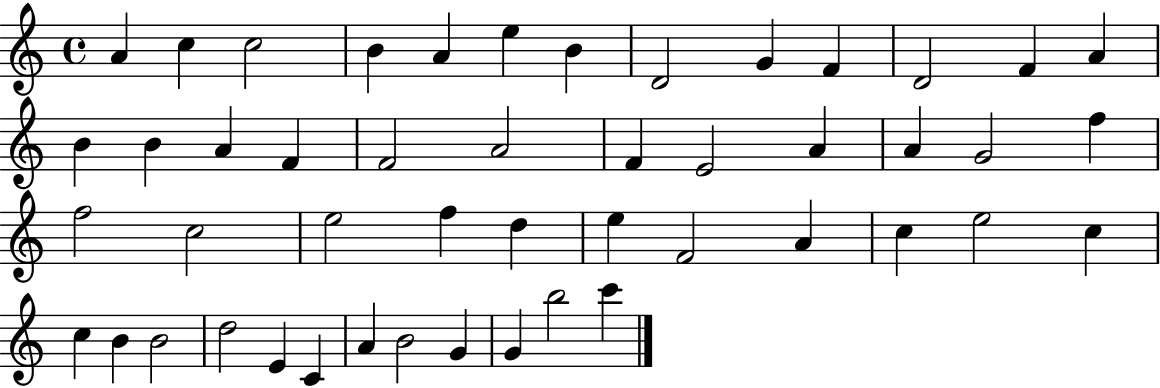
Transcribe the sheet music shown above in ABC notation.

X:1
T:
M:C
L:1/8
K:C
A2 c2 c4 | B2 A2 e2 B2 | D4 G2 F2 | D4 F2 A2 |
B2 B2 A2 F2 | F4 A4 | F2 E4 A2 | A2 G4 f2 |
f4 c4 | e4 f2 d2 | e2 F4 A2 | c2 e4 c2 |
c2 B2 B4 | d4 E2 C2 | A2 B4 G2 | G2 b4 c'2 |]